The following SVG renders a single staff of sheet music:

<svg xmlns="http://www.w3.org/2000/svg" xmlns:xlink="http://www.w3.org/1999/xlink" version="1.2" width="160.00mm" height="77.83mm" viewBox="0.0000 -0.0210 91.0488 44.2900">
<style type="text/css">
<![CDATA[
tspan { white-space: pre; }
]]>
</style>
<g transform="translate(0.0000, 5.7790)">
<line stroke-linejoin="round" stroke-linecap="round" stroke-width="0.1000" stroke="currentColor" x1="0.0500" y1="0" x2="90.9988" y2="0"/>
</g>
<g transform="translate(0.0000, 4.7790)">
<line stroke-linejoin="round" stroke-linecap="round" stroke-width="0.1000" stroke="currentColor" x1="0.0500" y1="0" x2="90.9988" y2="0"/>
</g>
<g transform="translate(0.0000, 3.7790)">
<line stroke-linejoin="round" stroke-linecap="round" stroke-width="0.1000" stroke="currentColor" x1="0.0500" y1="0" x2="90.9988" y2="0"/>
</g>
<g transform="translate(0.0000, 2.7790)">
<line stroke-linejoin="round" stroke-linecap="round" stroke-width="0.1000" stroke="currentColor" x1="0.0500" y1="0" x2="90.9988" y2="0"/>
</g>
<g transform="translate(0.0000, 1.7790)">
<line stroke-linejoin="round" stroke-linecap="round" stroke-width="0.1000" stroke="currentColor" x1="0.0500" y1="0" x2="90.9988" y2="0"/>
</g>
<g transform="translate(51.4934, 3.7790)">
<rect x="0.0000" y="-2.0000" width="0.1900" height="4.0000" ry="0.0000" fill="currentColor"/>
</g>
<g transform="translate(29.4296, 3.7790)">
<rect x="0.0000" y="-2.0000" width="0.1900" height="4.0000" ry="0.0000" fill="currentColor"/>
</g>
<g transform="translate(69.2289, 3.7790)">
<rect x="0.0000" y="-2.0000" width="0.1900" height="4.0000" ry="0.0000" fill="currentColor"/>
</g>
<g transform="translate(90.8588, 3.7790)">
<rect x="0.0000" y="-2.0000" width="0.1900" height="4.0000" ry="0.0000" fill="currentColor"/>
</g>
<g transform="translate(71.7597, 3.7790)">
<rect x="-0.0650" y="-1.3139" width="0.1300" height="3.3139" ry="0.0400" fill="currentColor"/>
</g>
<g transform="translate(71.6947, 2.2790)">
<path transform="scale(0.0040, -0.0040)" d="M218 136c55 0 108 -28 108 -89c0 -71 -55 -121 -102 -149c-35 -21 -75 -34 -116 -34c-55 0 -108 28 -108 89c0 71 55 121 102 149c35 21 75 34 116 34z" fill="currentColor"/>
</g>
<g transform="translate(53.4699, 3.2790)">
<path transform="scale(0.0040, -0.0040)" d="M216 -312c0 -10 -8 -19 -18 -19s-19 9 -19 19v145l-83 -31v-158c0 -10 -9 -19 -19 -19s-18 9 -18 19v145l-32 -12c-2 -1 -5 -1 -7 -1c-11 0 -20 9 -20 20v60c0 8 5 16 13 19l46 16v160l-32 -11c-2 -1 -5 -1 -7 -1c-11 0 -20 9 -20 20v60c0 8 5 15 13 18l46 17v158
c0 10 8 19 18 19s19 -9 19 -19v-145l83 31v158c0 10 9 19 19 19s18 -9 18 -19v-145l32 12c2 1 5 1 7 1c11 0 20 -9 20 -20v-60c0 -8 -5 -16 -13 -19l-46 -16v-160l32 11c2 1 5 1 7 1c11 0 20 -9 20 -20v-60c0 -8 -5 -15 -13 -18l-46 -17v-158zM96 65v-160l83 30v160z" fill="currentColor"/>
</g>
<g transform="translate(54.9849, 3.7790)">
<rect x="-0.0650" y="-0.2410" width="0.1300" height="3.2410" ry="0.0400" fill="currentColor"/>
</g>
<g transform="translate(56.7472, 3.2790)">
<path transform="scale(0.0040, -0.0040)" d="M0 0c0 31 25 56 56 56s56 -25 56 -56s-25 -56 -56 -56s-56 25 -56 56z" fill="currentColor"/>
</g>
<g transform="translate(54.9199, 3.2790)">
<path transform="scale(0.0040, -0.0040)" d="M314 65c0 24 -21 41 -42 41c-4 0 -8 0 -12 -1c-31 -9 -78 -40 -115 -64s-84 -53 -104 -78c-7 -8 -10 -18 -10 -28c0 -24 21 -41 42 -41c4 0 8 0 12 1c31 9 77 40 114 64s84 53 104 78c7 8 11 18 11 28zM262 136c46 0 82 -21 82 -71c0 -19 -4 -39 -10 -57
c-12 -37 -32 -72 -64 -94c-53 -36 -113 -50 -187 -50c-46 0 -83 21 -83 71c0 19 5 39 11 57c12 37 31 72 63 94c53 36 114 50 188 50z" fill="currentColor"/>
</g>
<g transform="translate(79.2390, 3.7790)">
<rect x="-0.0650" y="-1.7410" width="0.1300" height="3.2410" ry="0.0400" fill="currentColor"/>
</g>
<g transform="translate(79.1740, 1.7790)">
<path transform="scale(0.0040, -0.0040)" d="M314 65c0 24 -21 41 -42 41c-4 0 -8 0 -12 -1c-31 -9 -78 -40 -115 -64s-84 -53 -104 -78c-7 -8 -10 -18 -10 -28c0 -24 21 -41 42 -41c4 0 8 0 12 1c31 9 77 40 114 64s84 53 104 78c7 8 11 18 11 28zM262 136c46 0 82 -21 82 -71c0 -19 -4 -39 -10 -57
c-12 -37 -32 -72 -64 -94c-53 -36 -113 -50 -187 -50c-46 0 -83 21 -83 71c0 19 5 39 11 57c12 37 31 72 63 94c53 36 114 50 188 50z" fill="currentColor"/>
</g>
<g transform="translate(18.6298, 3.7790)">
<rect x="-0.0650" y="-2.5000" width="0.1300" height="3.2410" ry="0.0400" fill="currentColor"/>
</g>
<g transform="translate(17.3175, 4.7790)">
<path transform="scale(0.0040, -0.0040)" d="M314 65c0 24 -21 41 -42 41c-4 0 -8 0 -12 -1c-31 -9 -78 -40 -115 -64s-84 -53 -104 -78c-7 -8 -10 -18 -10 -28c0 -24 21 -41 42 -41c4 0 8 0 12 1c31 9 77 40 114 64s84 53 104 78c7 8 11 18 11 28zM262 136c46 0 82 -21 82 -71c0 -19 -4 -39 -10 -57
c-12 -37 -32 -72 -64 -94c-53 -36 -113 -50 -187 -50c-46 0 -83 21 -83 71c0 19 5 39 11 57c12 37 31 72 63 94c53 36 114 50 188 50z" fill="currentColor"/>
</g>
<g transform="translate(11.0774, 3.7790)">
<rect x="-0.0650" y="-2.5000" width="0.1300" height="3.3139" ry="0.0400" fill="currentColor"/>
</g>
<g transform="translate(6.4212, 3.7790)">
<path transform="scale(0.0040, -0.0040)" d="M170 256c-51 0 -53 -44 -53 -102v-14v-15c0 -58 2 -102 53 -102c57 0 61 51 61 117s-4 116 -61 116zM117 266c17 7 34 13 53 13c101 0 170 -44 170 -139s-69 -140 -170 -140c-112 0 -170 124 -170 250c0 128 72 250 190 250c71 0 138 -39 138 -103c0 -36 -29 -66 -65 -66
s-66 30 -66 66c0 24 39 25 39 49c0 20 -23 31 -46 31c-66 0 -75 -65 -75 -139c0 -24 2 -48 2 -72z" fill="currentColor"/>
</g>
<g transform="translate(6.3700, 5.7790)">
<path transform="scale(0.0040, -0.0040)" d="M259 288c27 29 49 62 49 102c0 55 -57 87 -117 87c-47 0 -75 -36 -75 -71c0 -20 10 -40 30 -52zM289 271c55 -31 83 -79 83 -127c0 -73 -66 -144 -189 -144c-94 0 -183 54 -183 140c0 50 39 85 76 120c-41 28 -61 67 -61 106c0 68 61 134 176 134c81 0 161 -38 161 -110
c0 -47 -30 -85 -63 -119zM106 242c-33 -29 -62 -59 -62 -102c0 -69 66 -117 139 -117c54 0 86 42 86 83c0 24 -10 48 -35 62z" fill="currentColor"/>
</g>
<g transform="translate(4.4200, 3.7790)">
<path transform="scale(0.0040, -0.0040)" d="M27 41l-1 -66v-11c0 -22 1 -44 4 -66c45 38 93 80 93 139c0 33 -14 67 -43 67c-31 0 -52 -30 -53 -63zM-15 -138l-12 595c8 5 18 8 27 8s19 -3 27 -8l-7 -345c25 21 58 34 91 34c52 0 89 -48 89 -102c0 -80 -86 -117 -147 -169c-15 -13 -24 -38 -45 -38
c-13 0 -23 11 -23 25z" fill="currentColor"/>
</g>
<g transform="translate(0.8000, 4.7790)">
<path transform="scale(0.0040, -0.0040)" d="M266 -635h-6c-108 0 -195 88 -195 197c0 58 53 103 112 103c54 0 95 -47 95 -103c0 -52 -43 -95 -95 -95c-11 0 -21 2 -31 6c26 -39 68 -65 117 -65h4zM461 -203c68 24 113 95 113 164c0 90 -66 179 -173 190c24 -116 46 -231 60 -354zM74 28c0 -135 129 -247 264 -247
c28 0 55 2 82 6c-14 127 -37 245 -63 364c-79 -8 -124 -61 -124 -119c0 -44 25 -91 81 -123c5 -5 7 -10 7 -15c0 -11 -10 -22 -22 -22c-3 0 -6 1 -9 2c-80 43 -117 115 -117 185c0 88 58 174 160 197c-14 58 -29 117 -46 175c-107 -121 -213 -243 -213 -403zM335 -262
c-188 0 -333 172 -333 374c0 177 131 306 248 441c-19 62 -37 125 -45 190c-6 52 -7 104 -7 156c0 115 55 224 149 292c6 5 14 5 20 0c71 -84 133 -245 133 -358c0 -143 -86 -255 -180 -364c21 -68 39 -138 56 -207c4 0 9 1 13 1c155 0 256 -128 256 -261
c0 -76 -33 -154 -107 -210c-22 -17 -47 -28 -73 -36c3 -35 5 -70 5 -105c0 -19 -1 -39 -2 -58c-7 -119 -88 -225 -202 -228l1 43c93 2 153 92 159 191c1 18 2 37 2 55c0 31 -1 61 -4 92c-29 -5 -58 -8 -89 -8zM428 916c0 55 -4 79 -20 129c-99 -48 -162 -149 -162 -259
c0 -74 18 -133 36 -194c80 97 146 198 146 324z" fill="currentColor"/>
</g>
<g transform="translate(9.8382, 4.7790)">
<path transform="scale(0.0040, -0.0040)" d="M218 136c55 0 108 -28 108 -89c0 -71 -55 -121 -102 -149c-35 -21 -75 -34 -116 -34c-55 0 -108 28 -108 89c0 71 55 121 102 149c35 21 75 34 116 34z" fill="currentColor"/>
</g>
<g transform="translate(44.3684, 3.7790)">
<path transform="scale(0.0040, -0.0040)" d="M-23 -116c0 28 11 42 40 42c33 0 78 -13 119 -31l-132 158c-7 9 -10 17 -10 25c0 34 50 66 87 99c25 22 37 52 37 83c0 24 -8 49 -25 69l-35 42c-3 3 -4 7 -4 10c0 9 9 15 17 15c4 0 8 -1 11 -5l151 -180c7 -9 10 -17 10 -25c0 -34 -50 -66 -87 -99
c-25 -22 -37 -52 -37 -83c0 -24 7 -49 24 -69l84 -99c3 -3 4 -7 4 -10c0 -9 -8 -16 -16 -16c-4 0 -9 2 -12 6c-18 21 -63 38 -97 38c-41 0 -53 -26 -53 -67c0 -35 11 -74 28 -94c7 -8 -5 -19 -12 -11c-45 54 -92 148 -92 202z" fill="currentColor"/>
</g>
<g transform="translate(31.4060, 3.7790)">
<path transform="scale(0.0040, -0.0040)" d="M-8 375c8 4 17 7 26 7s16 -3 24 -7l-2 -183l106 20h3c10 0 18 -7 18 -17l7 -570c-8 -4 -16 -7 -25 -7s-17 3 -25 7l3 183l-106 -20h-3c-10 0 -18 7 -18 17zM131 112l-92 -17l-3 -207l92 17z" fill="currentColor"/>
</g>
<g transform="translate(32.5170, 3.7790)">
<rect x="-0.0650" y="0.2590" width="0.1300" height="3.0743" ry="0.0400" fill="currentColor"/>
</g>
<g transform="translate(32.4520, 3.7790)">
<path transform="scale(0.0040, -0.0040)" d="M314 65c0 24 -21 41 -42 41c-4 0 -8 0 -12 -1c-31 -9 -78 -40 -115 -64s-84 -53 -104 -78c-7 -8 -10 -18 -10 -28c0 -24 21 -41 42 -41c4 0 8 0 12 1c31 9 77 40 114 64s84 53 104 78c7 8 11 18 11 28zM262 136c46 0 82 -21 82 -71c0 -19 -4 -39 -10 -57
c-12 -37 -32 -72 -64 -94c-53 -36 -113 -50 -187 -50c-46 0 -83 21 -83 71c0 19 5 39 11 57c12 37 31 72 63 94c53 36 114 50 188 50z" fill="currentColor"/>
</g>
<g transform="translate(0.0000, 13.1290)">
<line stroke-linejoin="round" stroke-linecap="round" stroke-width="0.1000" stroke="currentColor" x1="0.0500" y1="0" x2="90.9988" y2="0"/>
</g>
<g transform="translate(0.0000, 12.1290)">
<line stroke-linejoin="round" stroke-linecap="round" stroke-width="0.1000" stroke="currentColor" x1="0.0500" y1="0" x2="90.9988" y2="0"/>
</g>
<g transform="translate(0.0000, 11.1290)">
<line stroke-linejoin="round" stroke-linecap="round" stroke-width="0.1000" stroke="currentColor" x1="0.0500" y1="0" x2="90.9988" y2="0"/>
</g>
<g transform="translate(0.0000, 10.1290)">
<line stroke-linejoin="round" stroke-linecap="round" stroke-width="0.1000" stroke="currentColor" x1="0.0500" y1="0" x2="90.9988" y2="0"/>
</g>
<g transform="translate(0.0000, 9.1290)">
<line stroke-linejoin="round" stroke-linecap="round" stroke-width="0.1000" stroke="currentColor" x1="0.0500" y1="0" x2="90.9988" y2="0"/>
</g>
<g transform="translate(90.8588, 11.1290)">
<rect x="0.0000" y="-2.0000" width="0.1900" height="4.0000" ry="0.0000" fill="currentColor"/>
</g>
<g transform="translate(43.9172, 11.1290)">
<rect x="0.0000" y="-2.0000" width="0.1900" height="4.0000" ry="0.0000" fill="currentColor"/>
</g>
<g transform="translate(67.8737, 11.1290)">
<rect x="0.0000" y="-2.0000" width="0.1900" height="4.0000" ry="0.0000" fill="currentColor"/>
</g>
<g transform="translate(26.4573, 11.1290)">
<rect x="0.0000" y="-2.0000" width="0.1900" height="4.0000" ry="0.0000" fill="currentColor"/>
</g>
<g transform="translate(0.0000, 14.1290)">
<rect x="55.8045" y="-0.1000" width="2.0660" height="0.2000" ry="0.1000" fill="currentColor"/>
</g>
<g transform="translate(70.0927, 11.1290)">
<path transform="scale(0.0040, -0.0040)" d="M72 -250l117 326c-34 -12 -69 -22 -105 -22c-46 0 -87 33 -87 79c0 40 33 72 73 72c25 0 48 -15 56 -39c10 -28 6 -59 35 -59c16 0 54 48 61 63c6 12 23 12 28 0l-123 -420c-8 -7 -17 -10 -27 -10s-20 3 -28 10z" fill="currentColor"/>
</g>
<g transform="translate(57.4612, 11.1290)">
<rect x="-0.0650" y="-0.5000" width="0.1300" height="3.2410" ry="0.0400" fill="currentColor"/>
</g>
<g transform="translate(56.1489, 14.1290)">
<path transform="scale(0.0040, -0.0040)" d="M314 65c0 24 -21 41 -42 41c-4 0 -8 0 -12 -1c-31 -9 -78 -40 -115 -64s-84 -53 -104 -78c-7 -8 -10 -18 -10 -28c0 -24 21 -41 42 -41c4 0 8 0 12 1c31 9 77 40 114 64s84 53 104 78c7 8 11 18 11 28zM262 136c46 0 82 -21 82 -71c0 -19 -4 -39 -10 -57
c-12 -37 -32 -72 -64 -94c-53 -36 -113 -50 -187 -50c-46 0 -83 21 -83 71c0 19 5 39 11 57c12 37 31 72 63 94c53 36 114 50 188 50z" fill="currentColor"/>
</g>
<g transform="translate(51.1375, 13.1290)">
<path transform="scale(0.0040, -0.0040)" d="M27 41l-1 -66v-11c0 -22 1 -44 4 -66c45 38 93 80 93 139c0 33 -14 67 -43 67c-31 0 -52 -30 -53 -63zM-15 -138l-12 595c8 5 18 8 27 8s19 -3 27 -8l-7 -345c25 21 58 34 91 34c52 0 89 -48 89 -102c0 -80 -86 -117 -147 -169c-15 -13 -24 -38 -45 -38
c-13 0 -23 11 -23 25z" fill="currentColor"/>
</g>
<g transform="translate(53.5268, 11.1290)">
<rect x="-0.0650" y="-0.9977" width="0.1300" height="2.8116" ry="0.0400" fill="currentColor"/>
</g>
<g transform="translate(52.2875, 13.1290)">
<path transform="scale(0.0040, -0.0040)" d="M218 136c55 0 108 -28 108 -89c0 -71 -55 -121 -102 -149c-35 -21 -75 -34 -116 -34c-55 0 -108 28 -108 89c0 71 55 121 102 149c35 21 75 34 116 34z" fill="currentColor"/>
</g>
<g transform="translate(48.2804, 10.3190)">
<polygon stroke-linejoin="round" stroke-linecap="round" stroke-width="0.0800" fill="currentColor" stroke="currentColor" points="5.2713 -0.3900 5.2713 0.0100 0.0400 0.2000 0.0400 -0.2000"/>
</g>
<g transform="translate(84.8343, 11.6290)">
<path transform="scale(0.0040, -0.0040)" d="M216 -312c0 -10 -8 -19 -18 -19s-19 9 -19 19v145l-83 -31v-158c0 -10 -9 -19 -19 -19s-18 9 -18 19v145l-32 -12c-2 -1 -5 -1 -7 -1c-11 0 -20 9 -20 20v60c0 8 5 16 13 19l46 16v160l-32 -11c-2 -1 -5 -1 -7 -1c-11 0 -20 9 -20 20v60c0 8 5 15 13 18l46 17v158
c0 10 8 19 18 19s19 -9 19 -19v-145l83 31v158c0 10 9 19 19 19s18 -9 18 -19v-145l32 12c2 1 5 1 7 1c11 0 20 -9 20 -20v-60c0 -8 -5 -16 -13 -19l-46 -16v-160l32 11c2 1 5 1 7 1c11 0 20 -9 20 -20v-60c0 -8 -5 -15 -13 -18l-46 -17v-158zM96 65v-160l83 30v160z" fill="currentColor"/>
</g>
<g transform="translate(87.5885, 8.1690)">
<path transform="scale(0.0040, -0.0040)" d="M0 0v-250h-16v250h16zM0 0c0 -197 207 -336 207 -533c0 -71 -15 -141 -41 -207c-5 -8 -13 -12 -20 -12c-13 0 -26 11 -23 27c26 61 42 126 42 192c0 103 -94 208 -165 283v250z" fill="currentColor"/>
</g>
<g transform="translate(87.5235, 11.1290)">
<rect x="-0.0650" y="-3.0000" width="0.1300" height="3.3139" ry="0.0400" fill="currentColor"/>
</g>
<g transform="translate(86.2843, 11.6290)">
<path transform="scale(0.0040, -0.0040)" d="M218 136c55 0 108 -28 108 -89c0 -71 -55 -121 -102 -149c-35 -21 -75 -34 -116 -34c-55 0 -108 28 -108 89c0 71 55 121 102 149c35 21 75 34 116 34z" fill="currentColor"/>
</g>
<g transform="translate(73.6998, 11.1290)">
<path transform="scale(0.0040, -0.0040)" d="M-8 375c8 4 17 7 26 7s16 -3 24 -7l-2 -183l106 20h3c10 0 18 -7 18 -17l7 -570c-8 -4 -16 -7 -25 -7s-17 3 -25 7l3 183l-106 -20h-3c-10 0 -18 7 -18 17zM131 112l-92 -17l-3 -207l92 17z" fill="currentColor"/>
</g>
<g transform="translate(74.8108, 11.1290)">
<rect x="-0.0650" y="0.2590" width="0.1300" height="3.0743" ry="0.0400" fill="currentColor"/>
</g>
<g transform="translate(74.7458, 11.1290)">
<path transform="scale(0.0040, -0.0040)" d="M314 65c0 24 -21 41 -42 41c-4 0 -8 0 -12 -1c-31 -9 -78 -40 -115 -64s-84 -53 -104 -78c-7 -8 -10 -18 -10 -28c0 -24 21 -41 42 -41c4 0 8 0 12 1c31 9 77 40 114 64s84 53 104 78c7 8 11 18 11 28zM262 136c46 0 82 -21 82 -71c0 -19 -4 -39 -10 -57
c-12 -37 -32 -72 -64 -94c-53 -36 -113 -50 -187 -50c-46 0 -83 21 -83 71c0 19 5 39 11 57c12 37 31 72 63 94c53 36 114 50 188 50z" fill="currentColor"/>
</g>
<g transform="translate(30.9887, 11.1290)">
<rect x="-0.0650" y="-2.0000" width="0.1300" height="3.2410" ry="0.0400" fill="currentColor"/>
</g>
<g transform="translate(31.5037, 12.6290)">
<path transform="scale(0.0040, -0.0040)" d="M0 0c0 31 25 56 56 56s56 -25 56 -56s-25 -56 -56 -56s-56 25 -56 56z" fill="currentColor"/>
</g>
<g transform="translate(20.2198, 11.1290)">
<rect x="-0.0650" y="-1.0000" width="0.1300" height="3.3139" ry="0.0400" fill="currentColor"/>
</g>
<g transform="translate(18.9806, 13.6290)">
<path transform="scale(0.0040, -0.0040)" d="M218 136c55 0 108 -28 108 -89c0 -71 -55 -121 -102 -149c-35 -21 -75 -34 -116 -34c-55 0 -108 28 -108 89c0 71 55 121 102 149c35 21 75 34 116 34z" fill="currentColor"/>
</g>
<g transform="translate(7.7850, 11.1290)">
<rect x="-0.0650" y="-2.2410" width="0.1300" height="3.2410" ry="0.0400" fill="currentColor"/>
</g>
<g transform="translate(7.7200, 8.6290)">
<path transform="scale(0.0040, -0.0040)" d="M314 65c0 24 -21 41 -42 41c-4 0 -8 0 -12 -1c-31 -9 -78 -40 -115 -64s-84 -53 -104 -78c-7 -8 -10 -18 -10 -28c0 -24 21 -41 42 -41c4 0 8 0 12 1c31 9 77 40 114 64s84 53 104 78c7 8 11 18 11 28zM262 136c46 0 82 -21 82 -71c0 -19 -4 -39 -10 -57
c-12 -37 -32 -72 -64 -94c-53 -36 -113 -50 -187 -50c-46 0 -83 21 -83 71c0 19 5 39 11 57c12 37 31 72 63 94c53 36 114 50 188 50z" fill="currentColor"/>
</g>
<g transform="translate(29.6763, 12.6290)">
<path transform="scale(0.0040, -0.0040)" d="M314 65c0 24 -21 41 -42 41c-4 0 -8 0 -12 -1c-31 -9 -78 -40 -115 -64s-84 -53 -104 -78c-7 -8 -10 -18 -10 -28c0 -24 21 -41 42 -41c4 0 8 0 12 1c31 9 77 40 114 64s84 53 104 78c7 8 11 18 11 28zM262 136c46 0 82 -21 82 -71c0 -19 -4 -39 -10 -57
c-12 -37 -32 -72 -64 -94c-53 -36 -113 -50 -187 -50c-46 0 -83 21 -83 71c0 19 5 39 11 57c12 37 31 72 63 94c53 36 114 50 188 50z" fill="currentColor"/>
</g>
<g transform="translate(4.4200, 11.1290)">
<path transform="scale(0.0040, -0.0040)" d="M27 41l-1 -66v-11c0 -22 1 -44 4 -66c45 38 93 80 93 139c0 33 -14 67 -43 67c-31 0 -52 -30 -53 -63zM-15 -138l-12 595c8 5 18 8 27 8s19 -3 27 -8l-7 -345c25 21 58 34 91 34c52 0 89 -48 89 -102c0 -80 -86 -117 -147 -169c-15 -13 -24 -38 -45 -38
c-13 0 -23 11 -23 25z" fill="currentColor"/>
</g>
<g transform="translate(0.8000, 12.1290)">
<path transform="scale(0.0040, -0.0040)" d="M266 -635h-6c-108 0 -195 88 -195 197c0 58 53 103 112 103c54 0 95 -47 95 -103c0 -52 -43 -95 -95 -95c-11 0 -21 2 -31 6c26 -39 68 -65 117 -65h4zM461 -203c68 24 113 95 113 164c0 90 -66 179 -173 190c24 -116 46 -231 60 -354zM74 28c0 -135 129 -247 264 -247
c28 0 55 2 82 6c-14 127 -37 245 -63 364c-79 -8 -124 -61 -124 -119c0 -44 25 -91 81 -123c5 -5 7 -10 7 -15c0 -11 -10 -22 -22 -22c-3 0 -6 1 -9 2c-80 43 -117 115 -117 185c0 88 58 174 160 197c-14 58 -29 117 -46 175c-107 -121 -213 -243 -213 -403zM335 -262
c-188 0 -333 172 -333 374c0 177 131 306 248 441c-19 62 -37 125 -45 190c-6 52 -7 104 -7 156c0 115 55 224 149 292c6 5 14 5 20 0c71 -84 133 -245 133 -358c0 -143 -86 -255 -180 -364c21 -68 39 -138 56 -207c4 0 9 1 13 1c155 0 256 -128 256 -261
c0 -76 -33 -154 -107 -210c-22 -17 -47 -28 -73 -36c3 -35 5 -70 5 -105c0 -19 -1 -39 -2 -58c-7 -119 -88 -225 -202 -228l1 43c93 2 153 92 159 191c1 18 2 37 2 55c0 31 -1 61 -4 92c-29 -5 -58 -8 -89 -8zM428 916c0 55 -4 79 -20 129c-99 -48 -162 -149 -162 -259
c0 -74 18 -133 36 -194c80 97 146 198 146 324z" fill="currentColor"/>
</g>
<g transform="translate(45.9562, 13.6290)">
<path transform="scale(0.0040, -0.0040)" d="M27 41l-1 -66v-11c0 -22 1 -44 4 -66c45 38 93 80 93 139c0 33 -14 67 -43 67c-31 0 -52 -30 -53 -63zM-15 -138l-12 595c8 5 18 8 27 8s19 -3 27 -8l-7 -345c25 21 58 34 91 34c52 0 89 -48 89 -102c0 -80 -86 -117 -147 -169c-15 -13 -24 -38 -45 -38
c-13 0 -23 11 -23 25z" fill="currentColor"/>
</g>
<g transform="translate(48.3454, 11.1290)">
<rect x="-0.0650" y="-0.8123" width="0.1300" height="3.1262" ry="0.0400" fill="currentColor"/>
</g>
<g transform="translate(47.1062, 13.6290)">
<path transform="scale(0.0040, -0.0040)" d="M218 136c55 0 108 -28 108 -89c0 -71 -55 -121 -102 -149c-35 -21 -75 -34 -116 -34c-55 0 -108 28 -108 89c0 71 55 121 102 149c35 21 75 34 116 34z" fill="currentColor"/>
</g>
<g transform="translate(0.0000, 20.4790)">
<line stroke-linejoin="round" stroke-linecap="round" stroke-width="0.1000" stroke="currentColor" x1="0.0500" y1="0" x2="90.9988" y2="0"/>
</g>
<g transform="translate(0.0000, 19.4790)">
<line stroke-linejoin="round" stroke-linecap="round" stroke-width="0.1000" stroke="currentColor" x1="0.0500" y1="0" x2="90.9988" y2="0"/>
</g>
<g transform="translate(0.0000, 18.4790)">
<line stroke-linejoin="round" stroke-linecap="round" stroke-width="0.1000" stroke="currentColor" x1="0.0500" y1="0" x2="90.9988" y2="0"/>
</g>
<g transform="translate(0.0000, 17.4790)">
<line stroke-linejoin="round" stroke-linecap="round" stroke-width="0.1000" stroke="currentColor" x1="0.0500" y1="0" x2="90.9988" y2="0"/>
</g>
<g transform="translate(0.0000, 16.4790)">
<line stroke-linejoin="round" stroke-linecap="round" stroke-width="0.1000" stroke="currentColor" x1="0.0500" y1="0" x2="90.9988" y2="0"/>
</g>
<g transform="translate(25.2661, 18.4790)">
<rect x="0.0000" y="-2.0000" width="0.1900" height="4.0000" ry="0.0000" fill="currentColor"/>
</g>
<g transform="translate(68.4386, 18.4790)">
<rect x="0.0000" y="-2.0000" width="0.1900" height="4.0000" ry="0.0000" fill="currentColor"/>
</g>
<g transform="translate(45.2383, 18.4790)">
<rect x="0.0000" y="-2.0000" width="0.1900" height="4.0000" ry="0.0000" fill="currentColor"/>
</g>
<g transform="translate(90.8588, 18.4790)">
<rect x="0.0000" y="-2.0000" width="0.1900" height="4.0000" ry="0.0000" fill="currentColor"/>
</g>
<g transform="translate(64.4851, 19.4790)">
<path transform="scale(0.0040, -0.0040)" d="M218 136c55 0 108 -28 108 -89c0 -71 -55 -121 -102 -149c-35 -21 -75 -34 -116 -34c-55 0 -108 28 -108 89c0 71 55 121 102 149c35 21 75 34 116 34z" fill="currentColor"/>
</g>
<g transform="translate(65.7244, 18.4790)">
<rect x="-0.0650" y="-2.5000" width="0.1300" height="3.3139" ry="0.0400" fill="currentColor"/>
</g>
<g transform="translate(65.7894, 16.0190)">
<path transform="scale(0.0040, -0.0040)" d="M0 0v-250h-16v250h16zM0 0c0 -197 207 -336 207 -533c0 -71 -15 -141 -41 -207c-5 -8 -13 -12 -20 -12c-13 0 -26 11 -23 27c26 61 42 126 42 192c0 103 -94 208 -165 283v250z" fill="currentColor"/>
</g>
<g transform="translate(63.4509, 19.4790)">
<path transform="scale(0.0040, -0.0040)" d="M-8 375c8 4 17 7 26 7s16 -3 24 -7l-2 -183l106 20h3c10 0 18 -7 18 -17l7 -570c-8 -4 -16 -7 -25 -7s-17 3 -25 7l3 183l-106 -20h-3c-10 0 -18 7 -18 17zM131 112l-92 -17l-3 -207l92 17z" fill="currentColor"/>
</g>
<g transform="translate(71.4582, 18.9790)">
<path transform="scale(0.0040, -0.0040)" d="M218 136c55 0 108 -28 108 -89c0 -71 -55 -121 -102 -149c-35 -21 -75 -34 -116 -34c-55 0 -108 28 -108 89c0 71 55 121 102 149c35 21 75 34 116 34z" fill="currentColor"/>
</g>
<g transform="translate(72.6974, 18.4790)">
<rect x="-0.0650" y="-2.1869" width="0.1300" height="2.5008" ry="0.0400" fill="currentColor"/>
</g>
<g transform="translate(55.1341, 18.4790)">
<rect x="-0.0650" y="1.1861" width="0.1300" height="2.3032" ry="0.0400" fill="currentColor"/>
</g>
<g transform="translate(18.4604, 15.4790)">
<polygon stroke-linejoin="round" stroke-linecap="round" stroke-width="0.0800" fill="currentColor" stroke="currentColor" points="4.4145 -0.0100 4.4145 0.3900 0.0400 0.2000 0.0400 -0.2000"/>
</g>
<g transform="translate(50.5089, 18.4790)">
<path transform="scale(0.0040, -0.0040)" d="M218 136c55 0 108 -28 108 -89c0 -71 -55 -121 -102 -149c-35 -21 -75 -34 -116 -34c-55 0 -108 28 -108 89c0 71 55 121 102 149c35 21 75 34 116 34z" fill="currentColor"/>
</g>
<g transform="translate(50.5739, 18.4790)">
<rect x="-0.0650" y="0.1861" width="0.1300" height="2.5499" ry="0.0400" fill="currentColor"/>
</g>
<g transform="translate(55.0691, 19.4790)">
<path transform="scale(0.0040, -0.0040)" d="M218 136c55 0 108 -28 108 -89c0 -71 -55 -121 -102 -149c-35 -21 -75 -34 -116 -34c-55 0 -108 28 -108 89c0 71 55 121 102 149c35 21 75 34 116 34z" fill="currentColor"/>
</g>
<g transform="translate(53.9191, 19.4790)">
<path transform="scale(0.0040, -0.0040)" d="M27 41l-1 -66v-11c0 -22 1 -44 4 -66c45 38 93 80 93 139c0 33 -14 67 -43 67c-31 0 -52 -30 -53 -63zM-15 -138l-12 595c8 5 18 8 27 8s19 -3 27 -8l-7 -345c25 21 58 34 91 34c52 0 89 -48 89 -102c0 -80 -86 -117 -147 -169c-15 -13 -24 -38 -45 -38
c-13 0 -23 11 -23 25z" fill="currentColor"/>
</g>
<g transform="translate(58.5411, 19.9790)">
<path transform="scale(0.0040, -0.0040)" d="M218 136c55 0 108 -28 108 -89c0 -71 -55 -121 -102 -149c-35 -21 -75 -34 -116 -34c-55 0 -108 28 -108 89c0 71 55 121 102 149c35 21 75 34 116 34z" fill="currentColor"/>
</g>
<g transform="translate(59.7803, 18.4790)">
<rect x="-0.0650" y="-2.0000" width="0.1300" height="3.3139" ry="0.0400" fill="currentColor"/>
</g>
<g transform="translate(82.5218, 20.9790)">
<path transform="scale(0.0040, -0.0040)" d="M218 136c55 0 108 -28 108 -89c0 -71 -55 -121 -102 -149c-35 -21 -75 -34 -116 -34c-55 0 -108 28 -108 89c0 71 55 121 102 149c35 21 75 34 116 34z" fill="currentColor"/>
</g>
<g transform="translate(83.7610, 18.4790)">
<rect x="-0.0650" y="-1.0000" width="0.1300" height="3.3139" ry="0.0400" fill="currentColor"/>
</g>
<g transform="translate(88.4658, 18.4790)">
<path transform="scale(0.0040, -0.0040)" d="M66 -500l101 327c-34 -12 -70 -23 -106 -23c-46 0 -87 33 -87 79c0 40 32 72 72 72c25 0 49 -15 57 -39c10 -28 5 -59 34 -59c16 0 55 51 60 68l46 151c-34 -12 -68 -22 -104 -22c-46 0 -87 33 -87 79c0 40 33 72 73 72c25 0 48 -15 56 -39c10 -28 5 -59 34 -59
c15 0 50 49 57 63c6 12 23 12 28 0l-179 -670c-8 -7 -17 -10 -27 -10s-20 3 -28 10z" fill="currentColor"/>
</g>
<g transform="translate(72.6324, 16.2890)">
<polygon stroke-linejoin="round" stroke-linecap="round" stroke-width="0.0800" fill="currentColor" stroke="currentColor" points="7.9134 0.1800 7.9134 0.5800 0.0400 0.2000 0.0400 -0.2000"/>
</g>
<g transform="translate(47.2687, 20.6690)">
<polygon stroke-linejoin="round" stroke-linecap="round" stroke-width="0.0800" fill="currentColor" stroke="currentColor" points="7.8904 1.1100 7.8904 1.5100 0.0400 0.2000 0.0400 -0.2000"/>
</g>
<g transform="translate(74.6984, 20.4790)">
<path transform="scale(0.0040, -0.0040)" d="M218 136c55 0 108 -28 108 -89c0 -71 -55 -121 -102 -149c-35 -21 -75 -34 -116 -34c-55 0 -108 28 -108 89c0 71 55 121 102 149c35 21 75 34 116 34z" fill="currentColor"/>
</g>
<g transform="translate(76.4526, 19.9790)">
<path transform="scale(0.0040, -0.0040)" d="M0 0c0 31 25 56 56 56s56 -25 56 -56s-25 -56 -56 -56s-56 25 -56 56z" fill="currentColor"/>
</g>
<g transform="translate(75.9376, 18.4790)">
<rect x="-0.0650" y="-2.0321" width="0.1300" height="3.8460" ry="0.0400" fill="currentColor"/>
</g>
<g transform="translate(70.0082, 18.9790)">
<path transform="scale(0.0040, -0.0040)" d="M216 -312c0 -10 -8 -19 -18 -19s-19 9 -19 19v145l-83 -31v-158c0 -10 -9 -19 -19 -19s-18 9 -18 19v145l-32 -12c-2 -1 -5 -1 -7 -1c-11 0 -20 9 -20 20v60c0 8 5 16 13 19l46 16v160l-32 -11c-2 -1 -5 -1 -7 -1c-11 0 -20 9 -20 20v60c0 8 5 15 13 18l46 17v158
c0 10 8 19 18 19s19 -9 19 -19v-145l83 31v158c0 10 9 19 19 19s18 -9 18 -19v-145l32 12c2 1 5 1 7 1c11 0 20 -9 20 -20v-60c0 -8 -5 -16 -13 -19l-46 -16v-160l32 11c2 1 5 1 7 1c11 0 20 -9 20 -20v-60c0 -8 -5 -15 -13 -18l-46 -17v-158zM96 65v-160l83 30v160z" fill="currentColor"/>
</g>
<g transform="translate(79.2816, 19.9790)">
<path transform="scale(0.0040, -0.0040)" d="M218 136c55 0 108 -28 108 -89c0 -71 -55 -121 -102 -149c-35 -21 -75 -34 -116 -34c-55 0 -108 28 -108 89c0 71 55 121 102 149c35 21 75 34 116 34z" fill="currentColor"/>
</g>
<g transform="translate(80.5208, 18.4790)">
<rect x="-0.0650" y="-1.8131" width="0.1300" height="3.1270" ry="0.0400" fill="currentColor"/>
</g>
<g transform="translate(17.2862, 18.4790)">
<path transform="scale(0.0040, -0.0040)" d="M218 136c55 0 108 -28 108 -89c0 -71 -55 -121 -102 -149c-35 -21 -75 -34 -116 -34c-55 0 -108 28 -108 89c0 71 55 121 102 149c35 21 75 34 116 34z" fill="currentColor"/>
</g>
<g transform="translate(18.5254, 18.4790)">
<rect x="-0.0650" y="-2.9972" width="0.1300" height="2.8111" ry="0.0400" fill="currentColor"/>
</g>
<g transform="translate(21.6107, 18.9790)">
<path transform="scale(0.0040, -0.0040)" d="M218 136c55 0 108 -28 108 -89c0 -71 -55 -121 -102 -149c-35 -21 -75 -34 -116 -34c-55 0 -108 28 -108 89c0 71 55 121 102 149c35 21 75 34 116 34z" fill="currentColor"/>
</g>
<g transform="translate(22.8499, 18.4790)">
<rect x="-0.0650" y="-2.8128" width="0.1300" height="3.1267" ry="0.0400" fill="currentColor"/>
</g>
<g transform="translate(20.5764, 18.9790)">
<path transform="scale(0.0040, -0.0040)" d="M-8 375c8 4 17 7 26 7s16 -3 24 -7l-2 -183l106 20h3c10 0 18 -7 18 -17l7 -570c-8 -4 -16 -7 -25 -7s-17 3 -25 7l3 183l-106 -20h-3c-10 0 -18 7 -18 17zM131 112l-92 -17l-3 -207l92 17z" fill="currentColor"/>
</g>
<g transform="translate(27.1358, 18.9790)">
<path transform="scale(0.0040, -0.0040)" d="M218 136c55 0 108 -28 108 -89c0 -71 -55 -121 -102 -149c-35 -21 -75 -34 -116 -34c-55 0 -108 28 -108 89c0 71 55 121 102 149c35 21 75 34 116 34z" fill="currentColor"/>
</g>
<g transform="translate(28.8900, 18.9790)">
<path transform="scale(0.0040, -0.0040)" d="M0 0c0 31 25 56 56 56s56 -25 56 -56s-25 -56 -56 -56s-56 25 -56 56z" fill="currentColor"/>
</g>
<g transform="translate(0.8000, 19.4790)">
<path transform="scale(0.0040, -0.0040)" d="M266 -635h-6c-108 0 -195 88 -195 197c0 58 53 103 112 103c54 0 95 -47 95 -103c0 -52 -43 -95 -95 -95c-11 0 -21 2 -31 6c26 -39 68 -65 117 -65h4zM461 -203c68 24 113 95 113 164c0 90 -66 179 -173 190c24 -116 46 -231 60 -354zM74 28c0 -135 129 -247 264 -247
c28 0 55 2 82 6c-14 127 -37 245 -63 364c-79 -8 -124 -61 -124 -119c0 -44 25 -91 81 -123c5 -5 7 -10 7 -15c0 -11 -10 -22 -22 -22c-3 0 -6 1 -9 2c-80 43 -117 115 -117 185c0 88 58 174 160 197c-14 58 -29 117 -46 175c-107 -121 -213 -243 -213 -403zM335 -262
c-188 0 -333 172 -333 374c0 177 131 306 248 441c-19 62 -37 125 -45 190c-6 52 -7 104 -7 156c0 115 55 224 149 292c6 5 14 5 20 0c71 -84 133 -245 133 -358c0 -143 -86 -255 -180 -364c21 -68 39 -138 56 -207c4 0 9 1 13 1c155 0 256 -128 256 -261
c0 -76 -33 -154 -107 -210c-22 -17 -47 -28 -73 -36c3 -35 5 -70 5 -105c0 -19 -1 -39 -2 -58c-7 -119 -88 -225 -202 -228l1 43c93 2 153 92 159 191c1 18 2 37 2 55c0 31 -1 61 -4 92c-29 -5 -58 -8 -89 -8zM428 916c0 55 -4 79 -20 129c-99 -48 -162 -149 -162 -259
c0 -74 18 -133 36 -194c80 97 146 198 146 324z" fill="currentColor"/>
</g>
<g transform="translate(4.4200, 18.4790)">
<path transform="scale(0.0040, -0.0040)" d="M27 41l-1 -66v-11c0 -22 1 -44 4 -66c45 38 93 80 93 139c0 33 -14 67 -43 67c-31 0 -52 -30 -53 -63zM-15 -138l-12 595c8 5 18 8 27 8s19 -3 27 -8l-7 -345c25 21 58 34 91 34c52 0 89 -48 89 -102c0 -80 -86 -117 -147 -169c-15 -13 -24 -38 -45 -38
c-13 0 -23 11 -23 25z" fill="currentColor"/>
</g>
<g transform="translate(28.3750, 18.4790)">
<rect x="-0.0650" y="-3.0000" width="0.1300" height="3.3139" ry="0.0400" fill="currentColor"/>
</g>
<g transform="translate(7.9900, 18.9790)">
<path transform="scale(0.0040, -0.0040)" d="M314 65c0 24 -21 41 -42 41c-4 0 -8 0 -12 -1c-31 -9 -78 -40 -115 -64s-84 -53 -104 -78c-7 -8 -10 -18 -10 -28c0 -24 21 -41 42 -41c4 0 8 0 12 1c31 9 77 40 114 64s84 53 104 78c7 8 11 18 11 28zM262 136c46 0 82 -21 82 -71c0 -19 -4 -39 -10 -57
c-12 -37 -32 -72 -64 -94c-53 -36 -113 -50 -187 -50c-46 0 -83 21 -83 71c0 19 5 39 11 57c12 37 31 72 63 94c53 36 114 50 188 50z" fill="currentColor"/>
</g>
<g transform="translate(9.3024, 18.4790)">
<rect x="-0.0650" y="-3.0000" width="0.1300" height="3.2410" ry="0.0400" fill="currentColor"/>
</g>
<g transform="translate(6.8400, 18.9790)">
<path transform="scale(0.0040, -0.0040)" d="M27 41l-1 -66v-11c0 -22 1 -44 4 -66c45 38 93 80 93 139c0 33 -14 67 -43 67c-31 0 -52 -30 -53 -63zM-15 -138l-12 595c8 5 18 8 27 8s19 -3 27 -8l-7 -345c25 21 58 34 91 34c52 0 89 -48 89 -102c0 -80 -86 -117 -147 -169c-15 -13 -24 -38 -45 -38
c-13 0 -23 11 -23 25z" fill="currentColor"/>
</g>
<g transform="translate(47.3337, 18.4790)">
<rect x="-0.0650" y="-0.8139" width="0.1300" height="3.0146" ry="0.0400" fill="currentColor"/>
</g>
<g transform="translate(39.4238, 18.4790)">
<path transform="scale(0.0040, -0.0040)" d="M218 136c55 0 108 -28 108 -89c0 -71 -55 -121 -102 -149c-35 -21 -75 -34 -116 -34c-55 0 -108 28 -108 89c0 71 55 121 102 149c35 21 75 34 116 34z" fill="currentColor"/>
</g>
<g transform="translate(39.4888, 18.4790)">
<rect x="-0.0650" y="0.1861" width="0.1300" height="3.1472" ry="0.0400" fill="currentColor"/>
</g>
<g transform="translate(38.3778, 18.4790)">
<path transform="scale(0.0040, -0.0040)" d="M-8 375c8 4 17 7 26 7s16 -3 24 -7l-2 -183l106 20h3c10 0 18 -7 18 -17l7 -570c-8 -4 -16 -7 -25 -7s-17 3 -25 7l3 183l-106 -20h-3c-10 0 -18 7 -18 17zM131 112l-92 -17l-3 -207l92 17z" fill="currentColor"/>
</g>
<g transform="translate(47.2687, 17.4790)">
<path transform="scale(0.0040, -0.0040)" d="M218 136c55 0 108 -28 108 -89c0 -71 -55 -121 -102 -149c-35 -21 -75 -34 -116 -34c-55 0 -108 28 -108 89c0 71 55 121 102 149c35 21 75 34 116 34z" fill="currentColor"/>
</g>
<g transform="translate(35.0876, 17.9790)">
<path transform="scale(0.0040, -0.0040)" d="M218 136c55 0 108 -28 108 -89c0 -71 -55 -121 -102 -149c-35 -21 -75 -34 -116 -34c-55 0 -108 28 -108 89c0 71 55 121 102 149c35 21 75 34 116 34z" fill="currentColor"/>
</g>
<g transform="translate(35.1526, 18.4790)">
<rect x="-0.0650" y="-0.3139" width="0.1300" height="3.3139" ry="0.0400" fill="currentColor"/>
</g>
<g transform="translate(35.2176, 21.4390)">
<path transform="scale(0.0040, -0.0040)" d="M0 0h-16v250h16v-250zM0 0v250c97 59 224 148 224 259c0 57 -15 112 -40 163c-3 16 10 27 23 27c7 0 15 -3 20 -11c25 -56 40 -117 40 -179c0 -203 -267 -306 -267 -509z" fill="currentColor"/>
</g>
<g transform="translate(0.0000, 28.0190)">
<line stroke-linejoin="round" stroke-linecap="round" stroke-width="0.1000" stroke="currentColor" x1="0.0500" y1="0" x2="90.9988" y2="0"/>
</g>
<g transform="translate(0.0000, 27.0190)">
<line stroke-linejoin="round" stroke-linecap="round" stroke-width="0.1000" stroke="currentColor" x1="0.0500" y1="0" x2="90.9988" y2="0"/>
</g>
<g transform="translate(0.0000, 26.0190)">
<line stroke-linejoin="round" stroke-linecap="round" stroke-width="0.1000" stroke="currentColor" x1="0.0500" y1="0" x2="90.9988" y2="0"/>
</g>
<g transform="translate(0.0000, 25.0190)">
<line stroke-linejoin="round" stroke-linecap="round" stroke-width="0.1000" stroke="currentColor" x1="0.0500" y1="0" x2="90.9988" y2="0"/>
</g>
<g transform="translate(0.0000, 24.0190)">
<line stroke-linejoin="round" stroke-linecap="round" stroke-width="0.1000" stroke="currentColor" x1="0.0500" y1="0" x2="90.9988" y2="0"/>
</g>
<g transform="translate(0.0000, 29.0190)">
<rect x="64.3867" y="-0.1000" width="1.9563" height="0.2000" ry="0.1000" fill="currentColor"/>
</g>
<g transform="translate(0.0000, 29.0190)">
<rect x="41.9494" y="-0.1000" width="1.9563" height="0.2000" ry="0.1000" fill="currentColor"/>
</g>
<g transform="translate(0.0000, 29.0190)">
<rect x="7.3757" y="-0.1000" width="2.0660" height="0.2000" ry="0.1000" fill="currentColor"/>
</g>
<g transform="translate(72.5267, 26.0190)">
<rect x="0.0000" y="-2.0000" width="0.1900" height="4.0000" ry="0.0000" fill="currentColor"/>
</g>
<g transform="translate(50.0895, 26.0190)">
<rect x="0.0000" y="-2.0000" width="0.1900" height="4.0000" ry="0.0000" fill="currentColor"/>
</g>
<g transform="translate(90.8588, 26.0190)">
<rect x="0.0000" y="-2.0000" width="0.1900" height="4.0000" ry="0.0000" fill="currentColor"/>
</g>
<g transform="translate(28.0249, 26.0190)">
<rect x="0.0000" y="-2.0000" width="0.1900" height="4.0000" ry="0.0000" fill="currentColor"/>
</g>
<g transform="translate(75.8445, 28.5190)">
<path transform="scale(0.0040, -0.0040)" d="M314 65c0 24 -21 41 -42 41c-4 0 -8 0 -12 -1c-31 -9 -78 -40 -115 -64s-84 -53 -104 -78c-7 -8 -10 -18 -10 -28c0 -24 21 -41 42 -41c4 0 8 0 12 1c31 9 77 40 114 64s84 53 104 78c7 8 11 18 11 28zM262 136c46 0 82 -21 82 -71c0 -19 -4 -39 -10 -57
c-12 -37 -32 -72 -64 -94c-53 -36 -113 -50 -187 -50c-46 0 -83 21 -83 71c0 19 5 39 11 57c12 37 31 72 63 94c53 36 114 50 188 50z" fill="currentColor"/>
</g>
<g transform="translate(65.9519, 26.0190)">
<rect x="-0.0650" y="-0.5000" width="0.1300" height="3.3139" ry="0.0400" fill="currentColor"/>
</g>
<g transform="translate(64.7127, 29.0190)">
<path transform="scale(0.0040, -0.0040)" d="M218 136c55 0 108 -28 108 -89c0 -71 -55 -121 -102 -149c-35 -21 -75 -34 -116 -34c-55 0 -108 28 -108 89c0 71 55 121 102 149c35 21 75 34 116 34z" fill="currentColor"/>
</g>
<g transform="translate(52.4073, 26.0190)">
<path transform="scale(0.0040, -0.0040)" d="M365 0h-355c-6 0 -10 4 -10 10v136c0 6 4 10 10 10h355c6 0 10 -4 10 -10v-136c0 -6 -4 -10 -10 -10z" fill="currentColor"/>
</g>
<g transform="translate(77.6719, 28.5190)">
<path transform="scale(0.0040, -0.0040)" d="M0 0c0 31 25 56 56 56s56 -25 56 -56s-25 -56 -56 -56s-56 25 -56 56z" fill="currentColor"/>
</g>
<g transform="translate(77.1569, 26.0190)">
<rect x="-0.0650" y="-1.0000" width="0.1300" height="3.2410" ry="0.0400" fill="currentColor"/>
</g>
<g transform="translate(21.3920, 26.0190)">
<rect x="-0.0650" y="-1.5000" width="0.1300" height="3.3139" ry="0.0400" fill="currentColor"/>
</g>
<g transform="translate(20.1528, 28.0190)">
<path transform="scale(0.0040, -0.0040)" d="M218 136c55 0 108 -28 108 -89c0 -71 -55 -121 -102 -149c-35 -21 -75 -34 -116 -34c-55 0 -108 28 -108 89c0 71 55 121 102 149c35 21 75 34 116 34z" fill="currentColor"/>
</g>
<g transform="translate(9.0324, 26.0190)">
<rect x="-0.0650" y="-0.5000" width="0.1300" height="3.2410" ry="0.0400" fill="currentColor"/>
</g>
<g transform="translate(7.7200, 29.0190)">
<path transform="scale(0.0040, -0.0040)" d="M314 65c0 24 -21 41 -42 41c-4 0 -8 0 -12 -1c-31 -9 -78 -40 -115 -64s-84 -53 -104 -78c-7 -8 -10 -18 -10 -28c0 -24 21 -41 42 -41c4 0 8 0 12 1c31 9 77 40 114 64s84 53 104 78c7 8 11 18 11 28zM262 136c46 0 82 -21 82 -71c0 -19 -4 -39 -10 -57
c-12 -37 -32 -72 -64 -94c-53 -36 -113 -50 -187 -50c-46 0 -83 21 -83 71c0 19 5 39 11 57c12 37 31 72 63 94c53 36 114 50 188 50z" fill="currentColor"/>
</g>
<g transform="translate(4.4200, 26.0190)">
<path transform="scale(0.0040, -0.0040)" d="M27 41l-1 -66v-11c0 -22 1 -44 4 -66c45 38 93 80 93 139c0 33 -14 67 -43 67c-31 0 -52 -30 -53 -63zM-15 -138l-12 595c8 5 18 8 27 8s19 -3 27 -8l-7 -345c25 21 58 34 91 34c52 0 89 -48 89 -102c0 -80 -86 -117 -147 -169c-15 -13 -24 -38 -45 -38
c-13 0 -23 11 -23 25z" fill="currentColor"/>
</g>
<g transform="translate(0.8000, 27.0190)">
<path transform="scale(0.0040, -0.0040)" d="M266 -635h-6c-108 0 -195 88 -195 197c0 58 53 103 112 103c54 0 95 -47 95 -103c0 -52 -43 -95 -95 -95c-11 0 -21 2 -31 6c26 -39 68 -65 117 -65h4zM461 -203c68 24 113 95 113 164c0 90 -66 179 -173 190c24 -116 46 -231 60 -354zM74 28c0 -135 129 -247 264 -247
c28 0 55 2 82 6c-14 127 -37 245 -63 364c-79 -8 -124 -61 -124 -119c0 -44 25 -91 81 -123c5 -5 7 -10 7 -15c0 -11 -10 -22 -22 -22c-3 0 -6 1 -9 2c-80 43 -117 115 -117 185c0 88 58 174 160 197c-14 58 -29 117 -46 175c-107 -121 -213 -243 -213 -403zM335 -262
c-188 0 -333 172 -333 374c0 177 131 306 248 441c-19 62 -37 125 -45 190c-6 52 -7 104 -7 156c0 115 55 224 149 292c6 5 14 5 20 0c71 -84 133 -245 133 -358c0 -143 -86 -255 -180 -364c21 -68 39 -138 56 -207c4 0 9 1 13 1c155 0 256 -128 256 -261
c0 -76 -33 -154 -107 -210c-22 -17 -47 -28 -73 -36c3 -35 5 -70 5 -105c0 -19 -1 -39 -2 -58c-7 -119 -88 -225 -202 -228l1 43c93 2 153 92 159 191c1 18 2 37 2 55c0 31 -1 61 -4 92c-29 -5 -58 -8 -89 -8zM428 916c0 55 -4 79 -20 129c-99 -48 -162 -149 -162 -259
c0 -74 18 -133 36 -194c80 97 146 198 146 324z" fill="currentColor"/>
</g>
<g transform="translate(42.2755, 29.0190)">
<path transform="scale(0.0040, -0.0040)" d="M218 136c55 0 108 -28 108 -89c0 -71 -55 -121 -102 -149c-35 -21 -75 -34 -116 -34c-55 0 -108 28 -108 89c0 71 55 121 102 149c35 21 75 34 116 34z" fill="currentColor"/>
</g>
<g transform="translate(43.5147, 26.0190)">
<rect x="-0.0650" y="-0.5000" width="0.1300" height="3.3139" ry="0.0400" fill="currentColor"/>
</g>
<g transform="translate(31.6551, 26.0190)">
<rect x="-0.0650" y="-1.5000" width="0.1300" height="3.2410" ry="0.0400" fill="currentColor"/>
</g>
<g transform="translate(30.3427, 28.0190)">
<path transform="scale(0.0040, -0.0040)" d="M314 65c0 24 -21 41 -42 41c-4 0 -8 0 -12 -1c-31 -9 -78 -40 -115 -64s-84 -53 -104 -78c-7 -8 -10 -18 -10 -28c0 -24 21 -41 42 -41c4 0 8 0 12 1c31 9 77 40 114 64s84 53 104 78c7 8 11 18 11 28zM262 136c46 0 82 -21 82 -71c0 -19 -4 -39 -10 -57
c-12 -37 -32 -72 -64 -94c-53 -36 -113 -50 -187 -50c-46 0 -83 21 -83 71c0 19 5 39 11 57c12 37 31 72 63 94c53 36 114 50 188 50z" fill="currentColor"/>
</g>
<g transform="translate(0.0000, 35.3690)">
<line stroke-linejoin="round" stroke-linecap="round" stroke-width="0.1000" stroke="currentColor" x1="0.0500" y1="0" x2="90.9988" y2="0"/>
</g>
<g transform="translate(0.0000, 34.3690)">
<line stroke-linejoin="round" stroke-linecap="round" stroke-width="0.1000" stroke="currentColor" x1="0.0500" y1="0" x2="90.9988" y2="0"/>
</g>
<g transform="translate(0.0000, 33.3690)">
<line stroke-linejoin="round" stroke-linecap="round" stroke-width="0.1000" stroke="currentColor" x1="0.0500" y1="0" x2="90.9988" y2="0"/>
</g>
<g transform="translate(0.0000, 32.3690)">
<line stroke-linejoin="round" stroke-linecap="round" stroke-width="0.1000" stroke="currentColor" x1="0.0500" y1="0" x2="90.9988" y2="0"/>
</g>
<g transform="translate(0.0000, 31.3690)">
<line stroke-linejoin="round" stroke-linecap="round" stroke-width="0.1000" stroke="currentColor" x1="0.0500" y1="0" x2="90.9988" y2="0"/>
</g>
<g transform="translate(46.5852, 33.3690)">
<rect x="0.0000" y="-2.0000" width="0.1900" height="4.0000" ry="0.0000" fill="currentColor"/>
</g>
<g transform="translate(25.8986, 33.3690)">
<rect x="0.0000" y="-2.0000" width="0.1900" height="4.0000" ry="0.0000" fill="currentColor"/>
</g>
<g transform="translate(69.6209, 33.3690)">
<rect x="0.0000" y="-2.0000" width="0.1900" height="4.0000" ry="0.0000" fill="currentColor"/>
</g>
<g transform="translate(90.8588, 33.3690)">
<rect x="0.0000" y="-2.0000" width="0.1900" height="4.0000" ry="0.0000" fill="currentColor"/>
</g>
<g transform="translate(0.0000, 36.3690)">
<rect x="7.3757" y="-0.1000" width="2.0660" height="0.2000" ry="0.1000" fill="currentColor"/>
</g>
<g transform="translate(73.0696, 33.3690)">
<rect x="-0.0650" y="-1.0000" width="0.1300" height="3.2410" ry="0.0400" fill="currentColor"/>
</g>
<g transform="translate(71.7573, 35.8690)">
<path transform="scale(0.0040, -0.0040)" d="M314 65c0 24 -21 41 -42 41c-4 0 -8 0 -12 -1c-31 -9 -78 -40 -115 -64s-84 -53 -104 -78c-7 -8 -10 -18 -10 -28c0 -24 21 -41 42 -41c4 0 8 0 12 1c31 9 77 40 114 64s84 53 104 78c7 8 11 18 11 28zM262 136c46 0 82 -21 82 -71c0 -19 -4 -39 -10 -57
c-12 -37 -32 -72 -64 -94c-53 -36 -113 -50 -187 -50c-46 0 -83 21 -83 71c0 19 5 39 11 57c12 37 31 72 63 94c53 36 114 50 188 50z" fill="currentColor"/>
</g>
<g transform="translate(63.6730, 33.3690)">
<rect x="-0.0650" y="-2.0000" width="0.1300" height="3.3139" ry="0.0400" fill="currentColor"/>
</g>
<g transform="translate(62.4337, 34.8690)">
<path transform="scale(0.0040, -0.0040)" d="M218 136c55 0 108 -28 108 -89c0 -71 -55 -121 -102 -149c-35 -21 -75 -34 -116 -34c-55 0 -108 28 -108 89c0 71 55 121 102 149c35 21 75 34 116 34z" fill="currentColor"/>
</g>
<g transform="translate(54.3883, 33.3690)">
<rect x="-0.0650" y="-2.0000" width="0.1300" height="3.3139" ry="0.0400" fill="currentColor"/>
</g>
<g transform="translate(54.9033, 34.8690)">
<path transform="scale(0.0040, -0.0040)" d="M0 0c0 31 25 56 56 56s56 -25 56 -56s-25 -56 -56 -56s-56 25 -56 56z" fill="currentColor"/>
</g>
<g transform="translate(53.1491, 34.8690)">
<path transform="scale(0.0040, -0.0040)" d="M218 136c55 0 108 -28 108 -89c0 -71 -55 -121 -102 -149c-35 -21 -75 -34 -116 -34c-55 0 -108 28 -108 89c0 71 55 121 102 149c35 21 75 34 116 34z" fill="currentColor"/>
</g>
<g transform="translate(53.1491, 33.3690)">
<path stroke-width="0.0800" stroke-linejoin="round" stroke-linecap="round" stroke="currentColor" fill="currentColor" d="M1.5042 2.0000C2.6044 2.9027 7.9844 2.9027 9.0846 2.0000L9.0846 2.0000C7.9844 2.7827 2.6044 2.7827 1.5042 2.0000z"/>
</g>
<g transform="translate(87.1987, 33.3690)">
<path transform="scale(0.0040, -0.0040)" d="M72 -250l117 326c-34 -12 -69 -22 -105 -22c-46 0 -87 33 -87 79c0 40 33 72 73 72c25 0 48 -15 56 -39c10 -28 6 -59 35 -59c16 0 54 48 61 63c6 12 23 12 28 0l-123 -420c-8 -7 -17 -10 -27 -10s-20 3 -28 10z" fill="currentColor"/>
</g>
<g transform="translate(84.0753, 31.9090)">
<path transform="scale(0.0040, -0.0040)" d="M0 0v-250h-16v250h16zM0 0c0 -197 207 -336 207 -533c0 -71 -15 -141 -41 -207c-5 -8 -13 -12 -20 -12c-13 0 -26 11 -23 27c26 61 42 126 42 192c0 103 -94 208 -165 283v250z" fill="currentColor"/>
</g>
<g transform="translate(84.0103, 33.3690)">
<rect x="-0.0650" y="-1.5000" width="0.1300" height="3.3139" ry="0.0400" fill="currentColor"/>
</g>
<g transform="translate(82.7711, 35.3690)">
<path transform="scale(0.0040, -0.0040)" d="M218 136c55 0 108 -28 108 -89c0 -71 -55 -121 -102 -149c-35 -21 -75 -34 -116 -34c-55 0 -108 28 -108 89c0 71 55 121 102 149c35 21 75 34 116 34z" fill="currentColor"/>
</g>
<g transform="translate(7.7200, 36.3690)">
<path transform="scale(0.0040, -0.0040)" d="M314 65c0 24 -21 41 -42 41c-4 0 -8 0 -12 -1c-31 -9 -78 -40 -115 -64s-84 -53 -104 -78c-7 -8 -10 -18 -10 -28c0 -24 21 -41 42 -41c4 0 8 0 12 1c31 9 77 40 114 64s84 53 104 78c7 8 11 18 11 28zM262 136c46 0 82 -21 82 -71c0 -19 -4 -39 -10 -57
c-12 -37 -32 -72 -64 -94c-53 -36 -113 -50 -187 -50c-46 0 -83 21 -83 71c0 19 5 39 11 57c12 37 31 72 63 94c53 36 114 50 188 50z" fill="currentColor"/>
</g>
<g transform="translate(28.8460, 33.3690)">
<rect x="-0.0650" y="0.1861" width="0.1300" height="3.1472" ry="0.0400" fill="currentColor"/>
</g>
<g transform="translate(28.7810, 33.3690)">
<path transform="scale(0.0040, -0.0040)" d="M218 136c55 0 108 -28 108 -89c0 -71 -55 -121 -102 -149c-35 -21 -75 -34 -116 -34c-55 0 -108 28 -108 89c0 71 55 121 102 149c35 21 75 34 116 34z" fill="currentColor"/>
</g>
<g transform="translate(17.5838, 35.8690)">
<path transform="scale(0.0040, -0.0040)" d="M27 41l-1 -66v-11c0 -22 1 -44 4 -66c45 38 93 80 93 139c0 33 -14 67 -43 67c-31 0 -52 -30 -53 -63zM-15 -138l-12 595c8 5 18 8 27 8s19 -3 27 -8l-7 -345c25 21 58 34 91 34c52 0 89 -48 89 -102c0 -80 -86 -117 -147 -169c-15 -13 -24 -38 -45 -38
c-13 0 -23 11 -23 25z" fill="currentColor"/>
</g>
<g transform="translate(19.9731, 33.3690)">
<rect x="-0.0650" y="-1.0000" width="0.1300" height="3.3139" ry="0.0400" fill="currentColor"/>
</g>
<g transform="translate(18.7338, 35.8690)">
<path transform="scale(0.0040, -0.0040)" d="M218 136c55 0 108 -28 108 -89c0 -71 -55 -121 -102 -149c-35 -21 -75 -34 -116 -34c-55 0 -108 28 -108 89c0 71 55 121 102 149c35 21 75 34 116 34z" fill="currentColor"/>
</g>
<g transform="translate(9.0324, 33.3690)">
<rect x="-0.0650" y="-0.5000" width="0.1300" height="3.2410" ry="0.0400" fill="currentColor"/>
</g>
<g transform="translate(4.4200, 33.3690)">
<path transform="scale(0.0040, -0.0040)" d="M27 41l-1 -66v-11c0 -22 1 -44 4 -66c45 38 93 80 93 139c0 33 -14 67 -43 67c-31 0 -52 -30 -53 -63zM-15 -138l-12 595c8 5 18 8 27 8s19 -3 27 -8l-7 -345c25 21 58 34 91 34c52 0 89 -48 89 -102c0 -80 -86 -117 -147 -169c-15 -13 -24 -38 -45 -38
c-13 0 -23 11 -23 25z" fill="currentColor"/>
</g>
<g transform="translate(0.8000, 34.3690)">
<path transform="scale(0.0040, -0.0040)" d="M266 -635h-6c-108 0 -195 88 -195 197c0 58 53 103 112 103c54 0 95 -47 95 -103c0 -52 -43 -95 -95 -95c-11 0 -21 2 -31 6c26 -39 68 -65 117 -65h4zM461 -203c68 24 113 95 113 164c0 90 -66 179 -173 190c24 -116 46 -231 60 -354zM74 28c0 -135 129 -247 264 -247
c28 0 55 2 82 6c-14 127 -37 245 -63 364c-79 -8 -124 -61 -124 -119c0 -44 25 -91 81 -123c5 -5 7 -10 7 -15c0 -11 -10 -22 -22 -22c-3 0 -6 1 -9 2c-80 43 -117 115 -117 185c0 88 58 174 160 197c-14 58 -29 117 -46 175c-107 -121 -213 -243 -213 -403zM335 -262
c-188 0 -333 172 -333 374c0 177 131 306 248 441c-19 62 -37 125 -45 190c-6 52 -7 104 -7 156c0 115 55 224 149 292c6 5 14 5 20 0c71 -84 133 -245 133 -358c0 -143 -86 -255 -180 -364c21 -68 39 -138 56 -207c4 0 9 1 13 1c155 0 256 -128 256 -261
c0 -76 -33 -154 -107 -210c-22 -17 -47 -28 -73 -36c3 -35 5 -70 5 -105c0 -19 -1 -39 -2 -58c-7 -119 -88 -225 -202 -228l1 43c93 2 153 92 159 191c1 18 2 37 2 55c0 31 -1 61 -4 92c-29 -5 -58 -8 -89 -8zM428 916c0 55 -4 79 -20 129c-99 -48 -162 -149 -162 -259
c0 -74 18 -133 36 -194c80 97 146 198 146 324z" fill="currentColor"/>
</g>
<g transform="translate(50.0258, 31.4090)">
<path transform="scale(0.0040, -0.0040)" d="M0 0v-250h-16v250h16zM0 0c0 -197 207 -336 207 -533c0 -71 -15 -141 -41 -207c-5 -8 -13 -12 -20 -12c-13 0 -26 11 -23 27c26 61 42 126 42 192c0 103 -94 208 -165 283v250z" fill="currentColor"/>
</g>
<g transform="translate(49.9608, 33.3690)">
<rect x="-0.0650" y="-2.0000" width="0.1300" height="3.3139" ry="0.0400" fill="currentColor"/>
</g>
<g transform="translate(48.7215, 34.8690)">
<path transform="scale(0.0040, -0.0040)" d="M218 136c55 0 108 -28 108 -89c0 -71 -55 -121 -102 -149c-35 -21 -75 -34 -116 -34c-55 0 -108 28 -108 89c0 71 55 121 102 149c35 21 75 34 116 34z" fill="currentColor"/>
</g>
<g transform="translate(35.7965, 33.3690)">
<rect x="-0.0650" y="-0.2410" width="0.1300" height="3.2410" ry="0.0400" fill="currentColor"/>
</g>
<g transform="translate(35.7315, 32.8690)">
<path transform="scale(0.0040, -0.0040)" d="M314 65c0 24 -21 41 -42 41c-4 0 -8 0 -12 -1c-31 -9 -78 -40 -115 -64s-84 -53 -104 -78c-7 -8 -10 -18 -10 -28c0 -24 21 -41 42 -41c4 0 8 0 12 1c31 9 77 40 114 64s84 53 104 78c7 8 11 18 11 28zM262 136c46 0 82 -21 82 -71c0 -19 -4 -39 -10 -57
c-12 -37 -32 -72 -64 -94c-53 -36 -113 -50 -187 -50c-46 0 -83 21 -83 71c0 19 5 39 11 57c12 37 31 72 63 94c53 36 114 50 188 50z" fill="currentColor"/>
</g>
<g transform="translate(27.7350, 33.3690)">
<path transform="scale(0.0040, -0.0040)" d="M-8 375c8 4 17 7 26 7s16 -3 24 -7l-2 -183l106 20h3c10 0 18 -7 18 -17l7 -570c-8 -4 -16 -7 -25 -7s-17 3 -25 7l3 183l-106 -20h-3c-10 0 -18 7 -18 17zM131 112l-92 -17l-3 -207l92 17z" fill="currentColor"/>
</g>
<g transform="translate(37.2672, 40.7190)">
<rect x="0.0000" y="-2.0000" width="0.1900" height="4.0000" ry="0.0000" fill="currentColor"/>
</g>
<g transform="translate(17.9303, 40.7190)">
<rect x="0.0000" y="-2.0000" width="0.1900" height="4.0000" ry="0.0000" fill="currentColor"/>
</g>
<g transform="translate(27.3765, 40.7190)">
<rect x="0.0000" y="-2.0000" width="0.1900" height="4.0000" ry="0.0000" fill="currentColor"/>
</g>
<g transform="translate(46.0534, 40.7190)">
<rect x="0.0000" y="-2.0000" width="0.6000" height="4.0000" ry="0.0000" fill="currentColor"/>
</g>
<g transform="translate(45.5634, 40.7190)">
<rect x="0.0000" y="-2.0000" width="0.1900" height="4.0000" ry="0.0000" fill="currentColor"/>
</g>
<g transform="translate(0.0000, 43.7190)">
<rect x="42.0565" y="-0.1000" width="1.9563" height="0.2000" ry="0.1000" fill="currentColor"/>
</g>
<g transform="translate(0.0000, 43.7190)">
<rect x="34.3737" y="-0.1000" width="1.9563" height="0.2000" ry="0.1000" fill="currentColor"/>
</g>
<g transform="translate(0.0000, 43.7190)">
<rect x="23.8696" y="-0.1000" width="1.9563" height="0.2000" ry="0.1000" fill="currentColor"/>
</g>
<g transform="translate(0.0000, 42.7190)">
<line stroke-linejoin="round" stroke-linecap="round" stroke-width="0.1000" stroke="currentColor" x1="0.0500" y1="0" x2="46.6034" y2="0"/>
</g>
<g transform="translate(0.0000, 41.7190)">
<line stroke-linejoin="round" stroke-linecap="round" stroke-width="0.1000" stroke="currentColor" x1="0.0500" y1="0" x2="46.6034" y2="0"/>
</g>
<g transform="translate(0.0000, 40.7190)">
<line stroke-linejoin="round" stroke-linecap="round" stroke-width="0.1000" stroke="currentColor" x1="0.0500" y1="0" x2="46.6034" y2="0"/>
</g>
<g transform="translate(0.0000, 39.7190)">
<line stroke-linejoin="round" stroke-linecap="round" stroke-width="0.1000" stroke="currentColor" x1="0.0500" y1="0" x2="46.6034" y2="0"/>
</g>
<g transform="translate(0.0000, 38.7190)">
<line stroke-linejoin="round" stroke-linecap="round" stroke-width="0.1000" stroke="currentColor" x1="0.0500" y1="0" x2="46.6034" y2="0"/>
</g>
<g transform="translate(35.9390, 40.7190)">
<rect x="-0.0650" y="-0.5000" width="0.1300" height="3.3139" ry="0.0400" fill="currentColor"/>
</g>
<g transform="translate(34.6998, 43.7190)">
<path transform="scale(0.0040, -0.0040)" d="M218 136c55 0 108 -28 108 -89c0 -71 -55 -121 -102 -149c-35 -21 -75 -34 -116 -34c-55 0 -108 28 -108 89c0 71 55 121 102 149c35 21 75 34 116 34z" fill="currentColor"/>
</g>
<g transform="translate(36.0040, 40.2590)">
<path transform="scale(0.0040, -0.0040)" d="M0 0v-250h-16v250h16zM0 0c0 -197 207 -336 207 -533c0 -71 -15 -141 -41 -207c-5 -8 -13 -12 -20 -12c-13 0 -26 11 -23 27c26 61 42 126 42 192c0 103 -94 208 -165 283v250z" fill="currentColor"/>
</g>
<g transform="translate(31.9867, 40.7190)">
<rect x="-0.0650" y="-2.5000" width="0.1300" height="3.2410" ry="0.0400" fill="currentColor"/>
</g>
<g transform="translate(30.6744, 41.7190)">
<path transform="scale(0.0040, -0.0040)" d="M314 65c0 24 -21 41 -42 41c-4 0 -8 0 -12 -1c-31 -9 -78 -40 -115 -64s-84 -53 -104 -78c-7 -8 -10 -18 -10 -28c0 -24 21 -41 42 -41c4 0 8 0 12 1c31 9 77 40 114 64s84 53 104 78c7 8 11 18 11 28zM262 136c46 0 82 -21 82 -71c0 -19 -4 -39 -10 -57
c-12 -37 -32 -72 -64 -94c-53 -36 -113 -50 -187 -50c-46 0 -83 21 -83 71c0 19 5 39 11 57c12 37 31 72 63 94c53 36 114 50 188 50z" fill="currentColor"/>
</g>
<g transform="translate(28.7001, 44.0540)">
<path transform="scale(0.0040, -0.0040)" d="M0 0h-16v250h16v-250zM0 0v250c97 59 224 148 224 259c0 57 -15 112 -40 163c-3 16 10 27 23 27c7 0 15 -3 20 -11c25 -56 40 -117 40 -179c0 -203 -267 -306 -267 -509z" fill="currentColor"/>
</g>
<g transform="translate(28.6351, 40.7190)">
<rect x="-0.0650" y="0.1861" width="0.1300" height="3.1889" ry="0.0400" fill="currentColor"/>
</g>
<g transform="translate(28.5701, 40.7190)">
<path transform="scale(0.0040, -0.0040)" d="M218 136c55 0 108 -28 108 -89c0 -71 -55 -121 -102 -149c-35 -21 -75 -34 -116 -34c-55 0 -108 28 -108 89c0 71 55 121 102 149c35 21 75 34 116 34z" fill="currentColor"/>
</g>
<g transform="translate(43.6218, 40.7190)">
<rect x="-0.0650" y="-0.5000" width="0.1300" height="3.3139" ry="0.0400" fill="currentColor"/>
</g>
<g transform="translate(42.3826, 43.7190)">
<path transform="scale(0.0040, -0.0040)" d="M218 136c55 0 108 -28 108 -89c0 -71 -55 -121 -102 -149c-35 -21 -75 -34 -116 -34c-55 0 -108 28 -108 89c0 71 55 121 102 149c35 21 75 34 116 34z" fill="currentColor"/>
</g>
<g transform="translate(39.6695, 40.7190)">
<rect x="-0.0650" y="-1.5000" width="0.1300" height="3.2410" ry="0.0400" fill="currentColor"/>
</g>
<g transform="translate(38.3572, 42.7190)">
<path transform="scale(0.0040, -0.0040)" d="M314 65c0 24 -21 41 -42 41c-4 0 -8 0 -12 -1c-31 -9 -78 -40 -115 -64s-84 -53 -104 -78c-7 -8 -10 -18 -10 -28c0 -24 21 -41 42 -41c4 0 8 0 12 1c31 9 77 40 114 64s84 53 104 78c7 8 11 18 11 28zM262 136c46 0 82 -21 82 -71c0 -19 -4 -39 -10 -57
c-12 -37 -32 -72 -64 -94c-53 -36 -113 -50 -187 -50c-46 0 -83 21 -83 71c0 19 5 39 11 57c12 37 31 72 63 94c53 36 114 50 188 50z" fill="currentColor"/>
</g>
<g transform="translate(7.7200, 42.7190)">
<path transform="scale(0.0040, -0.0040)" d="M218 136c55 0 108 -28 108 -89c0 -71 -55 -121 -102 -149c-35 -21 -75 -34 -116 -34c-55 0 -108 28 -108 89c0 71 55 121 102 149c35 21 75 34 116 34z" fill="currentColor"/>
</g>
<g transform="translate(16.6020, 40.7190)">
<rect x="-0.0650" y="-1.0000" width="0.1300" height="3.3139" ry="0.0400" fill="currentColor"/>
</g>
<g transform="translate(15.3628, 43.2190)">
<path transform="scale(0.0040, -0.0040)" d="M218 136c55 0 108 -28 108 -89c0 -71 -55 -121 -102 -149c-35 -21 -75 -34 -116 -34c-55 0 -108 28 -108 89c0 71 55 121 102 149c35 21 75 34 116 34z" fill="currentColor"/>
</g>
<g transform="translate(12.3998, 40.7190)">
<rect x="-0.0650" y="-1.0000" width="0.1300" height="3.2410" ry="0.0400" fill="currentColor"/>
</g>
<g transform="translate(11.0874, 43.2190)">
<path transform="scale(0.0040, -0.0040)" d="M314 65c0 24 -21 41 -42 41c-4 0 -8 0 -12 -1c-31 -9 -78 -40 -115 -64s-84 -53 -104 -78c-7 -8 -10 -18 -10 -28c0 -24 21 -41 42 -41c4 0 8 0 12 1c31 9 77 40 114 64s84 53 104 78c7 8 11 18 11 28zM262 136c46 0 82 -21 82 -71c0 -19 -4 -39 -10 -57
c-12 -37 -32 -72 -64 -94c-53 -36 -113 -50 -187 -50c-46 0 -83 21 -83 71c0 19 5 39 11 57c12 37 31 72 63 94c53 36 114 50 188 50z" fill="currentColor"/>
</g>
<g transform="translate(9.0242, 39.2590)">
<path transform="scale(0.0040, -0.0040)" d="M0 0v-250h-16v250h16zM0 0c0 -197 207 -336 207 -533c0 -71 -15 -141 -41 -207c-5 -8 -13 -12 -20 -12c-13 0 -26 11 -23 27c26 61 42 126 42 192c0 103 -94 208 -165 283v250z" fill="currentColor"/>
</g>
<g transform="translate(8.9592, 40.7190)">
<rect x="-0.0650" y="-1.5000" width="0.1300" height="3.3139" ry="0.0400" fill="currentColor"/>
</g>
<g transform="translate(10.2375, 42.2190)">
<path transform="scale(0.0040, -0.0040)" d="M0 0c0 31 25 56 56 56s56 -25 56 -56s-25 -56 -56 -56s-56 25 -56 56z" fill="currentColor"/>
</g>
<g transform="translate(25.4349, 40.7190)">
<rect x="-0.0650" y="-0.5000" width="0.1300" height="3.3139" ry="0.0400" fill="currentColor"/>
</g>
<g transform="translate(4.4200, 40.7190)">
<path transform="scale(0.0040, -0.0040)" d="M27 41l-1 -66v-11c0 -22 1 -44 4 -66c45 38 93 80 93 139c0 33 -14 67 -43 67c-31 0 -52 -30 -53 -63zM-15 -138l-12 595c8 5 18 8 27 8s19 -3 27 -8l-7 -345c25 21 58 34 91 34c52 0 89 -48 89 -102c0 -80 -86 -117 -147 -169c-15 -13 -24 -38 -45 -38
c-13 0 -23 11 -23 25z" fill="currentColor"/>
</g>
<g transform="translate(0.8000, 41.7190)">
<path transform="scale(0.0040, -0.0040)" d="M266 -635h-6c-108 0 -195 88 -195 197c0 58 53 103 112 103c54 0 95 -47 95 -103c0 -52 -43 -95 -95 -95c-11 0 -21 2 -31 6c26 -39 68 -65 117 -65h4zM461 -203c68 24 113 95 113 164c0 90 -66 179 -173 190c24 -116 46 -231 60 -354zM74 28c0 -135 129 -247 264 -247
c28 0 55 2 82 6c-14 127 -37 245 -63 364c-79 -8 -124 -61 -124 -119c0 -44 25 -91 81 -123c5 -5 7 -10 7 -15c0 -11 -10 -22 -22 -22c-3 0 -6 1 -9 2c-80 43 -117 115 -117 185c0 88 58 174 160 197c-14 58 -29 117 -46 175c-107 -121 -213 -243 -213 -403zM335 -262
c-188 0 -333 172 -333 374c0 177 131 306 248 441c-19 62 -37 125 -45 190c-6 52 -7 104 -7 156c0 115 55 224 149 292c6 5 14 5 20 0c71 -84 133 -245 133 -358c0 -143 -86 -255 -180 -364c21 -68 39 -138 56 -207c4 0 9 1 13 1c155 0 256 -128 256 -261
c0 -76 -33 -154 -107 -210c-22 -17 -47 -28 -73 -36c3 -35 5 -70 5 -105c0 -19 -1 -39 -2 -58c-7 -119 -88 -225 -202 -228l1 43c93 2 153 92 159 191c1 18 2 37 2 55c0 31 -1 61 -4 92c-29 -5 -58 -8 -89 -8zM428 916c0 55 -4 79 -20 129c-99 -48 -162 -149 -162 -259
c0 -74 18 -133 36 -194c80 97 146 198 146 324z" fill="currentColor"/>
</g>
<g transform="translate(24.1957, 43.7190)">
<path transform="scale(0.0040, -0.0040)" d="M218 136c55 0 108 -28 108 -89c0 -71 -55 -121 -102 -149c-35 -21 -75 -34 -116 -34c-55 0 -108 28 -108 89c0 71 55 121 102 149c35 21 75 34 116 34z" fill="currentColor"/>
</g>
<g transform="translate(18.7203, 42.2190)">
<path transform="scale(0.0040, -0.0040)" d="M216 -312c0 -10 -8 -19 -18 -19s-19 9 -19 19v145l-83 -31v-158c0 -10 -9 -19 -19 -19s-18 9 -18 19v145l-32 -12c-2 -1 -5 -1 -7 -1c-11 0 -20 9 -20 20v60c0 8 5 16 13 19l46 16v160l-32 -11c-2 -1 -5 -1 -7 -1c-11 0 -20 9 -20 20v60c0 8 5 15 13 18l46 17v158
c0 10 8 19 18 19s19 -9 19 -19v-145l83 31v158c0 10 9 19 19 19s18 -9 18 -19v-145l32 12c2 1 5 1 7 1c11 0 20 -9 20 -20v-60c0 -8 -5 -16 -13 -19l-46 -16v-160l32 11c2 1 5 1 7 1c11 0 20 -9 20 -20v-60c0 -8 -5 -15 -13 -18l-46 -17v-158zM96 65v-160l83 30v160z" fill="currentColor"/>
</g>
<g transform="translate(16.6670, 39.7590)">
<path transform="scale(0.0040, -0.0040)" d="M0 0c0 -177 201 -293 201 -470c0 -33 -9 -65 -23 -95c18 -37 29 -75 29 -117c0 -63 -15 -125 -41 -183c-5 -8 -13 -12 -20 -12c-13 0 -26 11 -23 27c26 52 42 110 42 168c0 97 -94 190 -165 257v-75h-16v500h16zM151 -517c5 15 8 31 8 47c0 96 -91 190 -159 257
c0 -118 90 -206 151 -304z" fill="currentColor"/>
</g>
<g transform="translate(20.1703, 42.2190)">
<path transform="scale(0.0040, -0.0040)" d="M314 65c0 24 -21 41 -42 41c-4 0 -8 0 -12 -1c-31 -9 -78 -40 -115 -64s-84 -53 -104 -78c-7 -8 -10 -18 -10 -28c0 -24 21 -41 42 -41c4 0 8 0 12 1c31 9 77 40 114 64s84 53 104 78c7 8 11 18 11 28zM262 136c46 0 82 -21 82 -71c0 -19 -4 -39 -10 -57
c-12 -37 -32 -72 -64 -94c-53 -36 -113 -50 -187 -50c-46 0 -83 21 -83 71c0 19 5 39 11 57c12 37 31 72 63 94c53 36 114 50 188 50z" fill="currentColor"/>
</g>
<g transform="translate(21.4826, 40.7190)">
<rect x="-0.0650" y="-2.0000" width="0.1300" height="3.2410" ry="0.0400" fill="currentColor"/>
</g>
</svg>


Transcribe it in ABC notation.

X:1
T:
M:6/8
L:1/8
K:F
G2 G4 | =B4 z2 | ^c6 | e2 f4 |
g4 D2 | F6 | _D _E C4 | z =B4 ^A |
_A4 B =A | A3 c =B2 | d B _G F2 =G | ^A E3/2 F D2 z/2 |
C4 E2 | E4 C2 | z4 C2 | D6 |
C4 _D2 | =B2 c4 | F F3- F2 | D4 E z |
E3/2 D4 D/2 | ^F4 C2 | B G4 C | E4 C2 |]